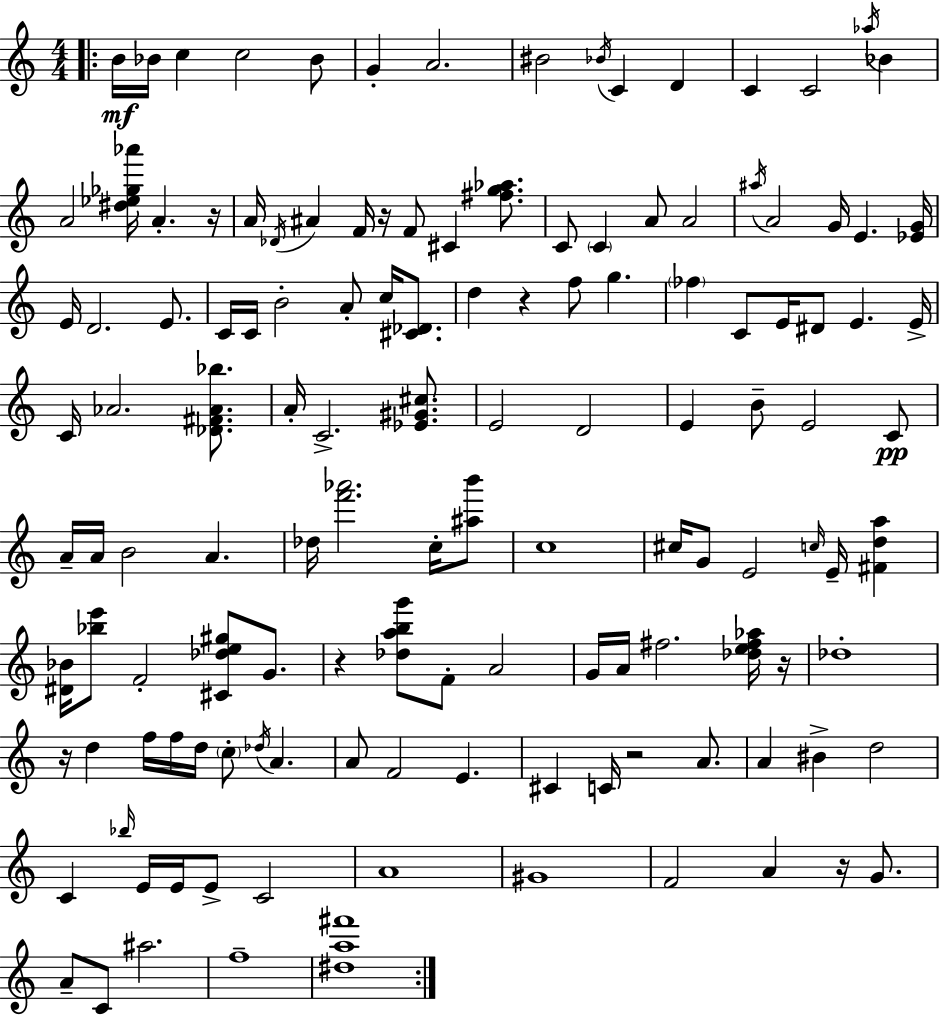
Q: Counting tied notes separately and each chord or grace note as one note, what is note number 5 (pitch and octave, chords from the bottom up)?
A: Bb4